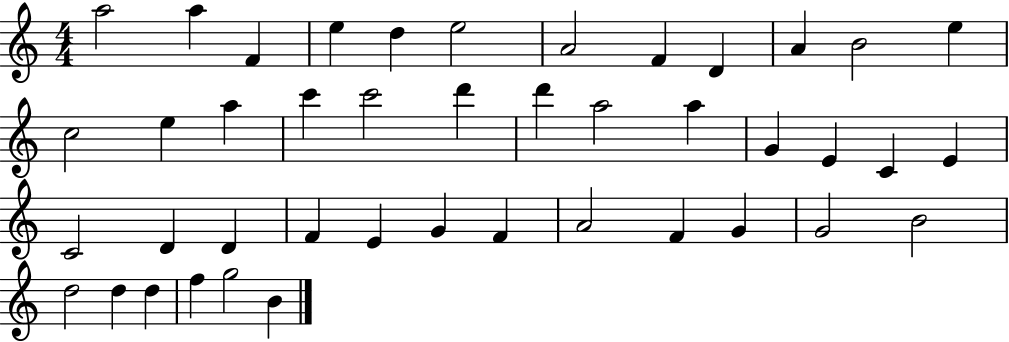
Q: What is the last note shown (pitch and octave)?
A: B4